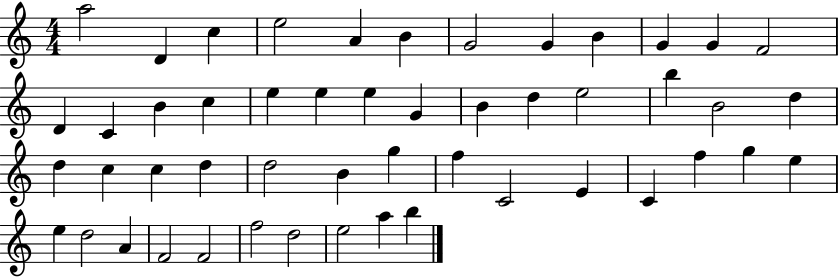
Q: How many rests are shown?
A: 0